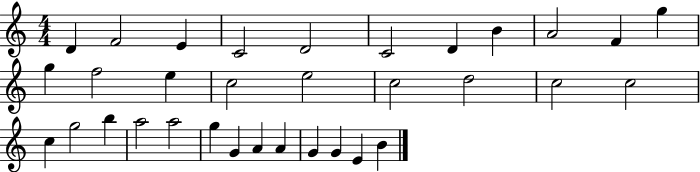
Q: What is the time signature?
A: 4/4